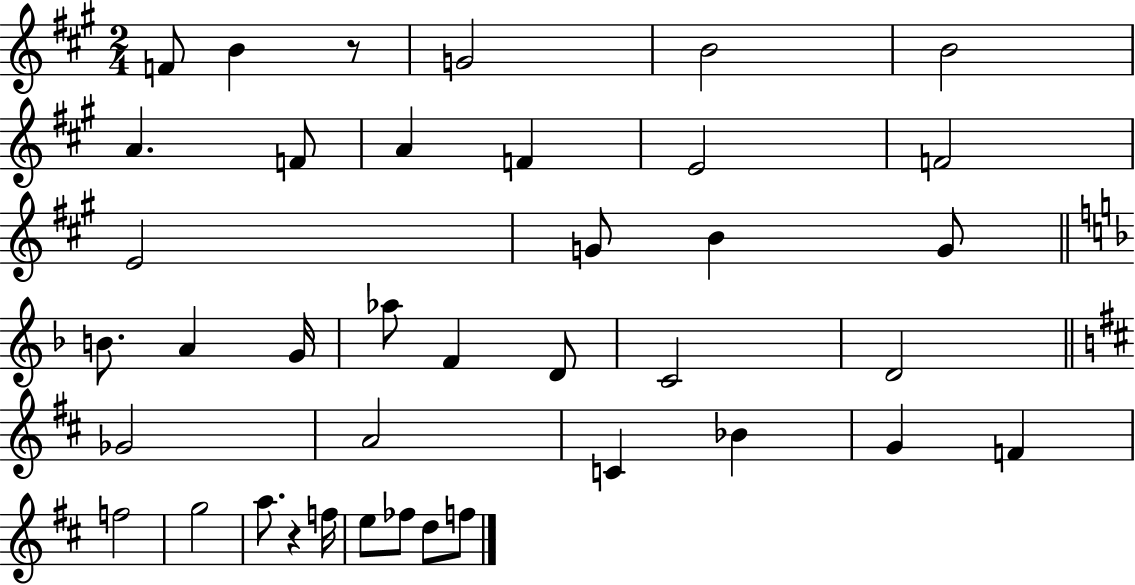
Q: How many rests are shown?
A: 2